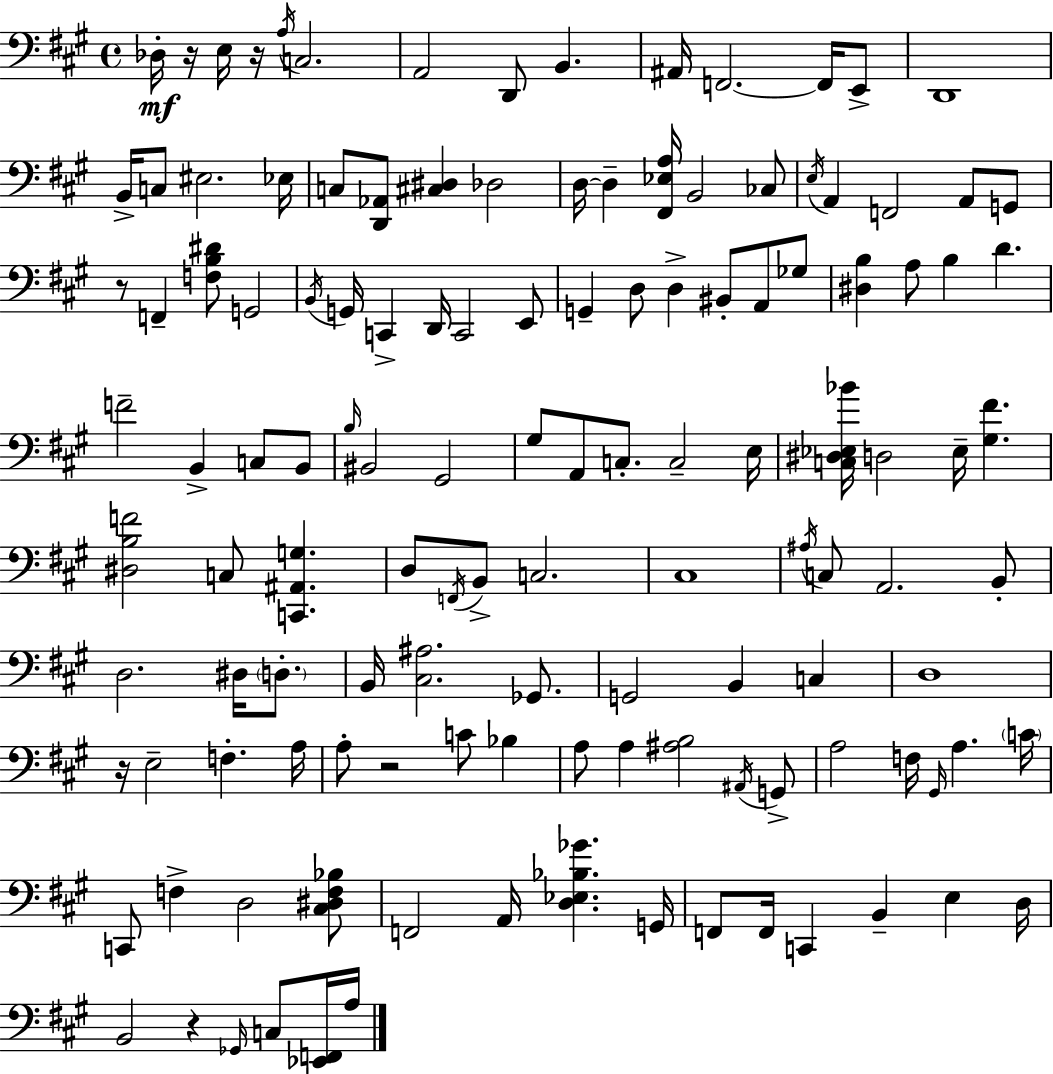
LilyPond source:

{
  \clef bass
  \time 4/4
  \defaultTimeSignature
  \key a \major
  des16-.\mf r16 e16 r16 \acciaccatura { a16 } c2. | a,2 d,8 b,4. | ais,16 f,2.~ f,16 e,8-> | d,1 | \break b,16-> c8 eis2. ees16 | c8 <d, aes,>8 <cis dis>4 des2 | d16~ d4-- <fis, ees a>16 b,2 ces8 | \acciaccatura { e16 } a,4 f,2 a,8 g,8 | \break r8 f,4-- <f b dis'>8 g,2 | \acciaccatura { b,16 } g,16 c,4-> d,16 c,2 e,8 | g,4-- d8 d4-> bis,8-. a,8 ges8 | <dis b>4 a8 b4 d'4. | \break f'2-- b,4-> c8 b,8 | \grace { b16 } bis,2 gis,2 | gis8 a,8 c8.-. c2-- e16 | <c dis ees bes'>16 d2 ees16-- <gis fis'>4. | \break <dis b f'>2 c8 <c, ais, g>4. | d8 \acciaccatura { f,16 } b,8-> c2. | cis1 | \acciaccatura { ais16 } c8 a,2. b,8-. | \break d2. dis16 \parenthesize d8.-. | b,16 <cis ais>2. ges,8. | g,2 b,4 c4 | d1 | \break r16 e2-- f4.-. a16 | a8-. r2 c'8 bes4 | a8 a4 <ais b>2 \acciaccatura { ais,16 } g,8-> | a2 f16 \grace { gis,16 } a4. \parenthesize c'16 | \break c,8 f4-> d2 <cis dis f bes>8 | f,2 a,16 <d ees bes ges'>4. g,16 | f,8 f,16 c,4 b,4-- e4 d16 | b,2 r4 \grace { ges,16 } c8 <ees, f,>16 a16 | \break \bar "|."
}